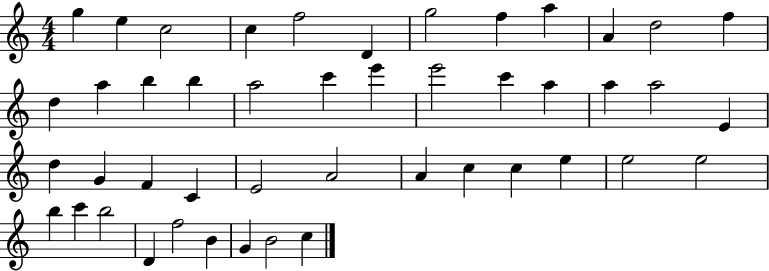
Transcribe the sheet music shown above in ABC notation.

X:1
T:
M:4/4
L:1/8
K:C
g2 e2 c4 | c2 f4 D2 | g4 f2 a2 | A2 d4 f2 |
d2 a2 b2 b2 | a4 c'2 e'2 | e'4 c'2 a2 | a2 a4 E2 |
d2 G2 F2 C2 | E4 A4 | A2 c2 c2 e2 | e4 e4 |
b2 c'2 b4 | D2 f4 B2 | G2 B4 c2 |]